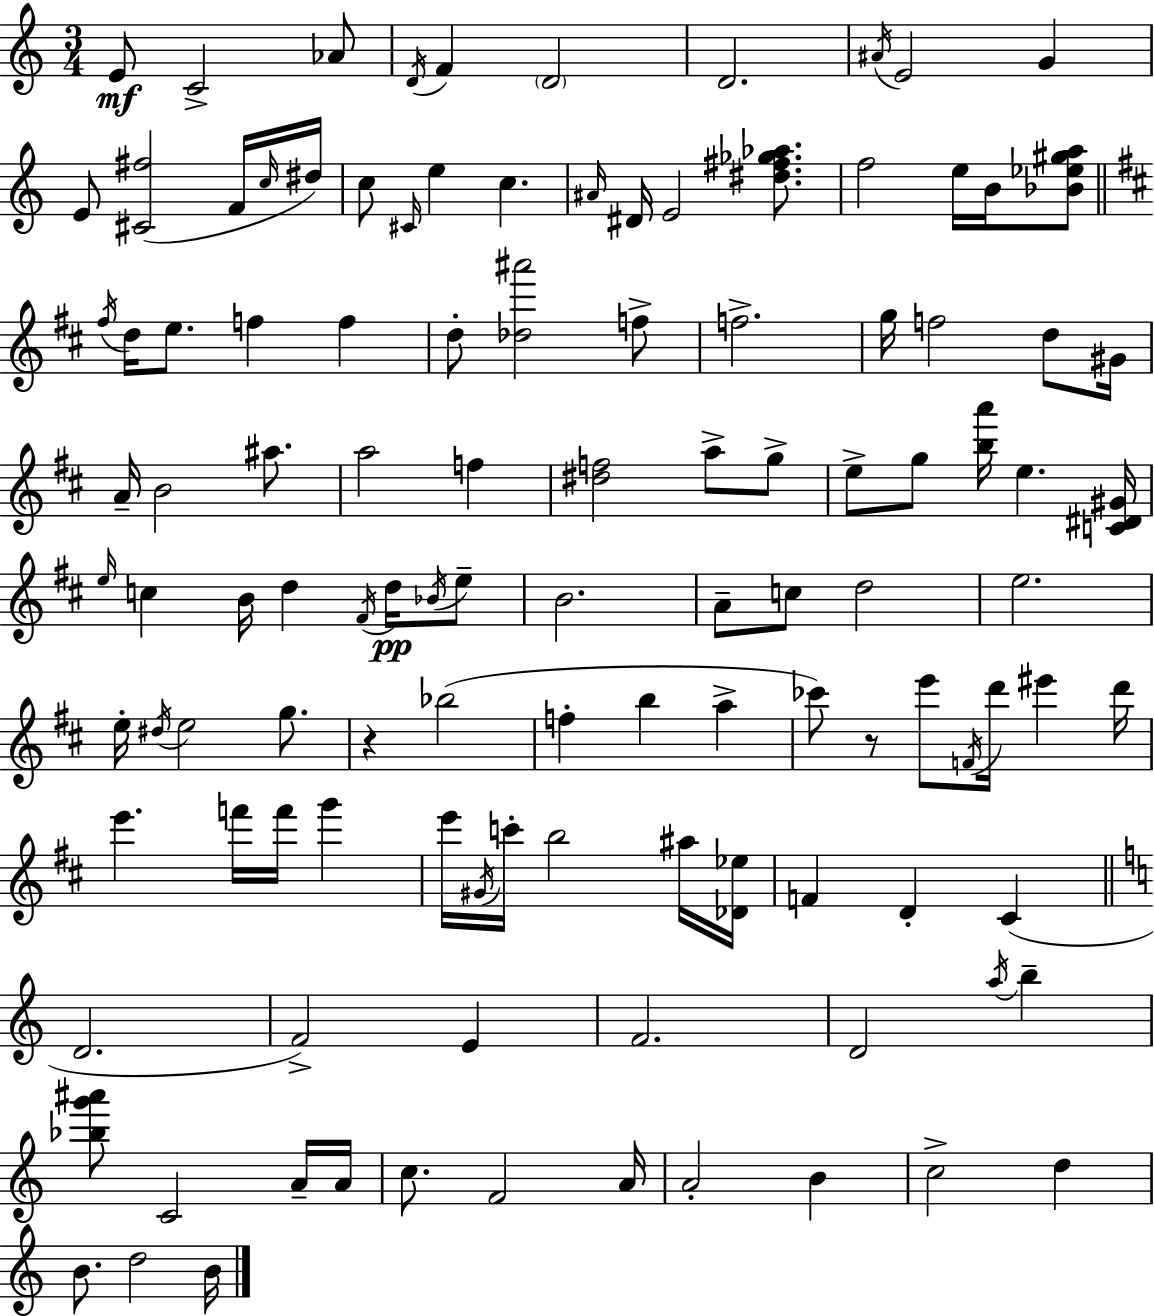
E4/e C4/h Ab4/e {D4/s} F4/q D4/h D4/h. {A#4/s} E4/h G4/q E4/e [C#4,F#5]/h F4/s {C5/s} D#5/s C5/e {C#4/s} E5/q C5/q. {A#4/s} D#4/s E4/h [D#5,F#5,Gb5,Ab5]/e. F5/h E5/s B4/s [Bb4,Eb5,G#5,A5]/e {F#5/s} D5/s E5/e. F5/q F5/q D5/e [Db5,A#6]/h F5/e F5/h. G5/s F5/h D5/e G#4/s A4/s B4/h A#5/e. A5/h F5/q [D#5,F5]/h A5/e G5/e E5/e G5/e [B5,A6]/s E5/q. [C4,D#4,G#4]/s {E5/s} C5/q B4/s D5/q {F#4/s} D5/s {Bb4/s} E5/e B4/h. A4/e C5/e D5/h E5/h. E5/s {D#5/s} E5/h G5/e. R/q Bb5/h F5/q B5/q A5/q Cb6/e R/e E6/e {F4/s} D6/s E#6/q D6/s E6/q. F6/s F6/s G6/q E6/s {G#4/s} C6/s B5/h A#5/s [Db4,Eb5]/s F4/q D4/q C#4/q D4/h. F4/h E4/q F4/h. D4/h {A5/s} B5/q [Bb5,G6,A#6]/e C4/h A4/s A4/s C5/e. F4/h A4/s A4/h B4/q C5/h D5/q B4/e. D5/h B4/s